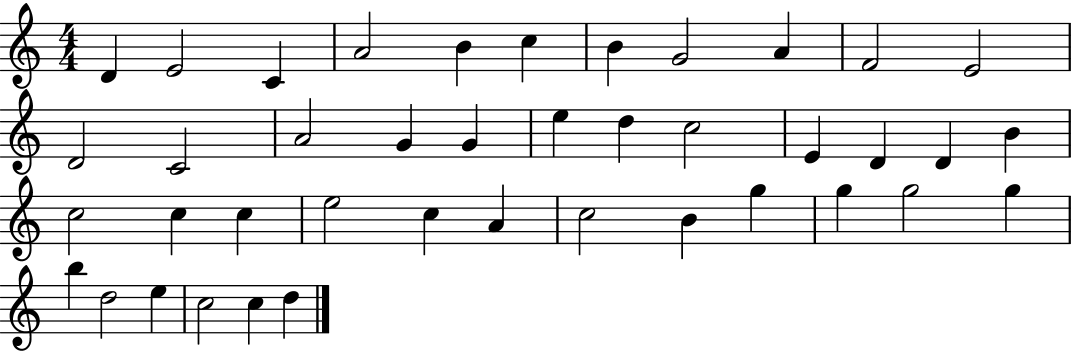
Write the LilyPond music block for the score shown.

{
  \clef treble
  \numericTimeSignature
  \time 4/4
  \key c \major
  d'4 e'2 c'4 | a'2 b'4 c''4 | b'4 g'2 a'4 | f'2 e'2 | \break d'2 c'2 | a'2 g'4 g'4 | e''4 d''4 c''2 | e'4 d'4 d'4 b'4 | \break c''2 c''4 c''4 | e''2 c''4 a'4 | c''2 b'4 g''4 | g''4 g''2 g''4 | \break b''4 d''2 e''4 | c''2 c''4 d''4 | \bar "|."
}